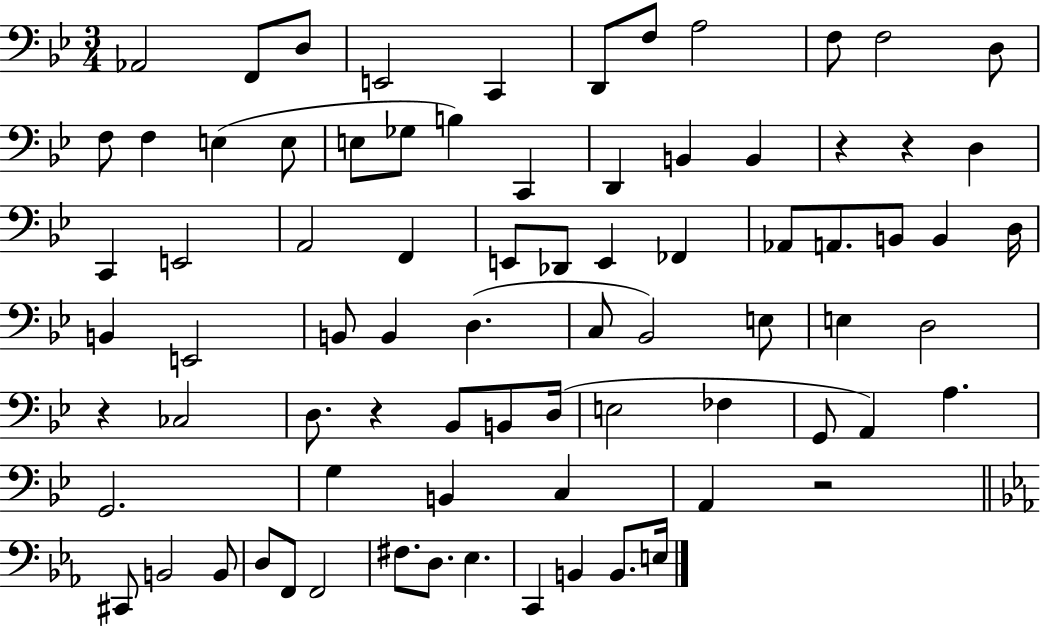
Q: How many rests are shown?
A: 5